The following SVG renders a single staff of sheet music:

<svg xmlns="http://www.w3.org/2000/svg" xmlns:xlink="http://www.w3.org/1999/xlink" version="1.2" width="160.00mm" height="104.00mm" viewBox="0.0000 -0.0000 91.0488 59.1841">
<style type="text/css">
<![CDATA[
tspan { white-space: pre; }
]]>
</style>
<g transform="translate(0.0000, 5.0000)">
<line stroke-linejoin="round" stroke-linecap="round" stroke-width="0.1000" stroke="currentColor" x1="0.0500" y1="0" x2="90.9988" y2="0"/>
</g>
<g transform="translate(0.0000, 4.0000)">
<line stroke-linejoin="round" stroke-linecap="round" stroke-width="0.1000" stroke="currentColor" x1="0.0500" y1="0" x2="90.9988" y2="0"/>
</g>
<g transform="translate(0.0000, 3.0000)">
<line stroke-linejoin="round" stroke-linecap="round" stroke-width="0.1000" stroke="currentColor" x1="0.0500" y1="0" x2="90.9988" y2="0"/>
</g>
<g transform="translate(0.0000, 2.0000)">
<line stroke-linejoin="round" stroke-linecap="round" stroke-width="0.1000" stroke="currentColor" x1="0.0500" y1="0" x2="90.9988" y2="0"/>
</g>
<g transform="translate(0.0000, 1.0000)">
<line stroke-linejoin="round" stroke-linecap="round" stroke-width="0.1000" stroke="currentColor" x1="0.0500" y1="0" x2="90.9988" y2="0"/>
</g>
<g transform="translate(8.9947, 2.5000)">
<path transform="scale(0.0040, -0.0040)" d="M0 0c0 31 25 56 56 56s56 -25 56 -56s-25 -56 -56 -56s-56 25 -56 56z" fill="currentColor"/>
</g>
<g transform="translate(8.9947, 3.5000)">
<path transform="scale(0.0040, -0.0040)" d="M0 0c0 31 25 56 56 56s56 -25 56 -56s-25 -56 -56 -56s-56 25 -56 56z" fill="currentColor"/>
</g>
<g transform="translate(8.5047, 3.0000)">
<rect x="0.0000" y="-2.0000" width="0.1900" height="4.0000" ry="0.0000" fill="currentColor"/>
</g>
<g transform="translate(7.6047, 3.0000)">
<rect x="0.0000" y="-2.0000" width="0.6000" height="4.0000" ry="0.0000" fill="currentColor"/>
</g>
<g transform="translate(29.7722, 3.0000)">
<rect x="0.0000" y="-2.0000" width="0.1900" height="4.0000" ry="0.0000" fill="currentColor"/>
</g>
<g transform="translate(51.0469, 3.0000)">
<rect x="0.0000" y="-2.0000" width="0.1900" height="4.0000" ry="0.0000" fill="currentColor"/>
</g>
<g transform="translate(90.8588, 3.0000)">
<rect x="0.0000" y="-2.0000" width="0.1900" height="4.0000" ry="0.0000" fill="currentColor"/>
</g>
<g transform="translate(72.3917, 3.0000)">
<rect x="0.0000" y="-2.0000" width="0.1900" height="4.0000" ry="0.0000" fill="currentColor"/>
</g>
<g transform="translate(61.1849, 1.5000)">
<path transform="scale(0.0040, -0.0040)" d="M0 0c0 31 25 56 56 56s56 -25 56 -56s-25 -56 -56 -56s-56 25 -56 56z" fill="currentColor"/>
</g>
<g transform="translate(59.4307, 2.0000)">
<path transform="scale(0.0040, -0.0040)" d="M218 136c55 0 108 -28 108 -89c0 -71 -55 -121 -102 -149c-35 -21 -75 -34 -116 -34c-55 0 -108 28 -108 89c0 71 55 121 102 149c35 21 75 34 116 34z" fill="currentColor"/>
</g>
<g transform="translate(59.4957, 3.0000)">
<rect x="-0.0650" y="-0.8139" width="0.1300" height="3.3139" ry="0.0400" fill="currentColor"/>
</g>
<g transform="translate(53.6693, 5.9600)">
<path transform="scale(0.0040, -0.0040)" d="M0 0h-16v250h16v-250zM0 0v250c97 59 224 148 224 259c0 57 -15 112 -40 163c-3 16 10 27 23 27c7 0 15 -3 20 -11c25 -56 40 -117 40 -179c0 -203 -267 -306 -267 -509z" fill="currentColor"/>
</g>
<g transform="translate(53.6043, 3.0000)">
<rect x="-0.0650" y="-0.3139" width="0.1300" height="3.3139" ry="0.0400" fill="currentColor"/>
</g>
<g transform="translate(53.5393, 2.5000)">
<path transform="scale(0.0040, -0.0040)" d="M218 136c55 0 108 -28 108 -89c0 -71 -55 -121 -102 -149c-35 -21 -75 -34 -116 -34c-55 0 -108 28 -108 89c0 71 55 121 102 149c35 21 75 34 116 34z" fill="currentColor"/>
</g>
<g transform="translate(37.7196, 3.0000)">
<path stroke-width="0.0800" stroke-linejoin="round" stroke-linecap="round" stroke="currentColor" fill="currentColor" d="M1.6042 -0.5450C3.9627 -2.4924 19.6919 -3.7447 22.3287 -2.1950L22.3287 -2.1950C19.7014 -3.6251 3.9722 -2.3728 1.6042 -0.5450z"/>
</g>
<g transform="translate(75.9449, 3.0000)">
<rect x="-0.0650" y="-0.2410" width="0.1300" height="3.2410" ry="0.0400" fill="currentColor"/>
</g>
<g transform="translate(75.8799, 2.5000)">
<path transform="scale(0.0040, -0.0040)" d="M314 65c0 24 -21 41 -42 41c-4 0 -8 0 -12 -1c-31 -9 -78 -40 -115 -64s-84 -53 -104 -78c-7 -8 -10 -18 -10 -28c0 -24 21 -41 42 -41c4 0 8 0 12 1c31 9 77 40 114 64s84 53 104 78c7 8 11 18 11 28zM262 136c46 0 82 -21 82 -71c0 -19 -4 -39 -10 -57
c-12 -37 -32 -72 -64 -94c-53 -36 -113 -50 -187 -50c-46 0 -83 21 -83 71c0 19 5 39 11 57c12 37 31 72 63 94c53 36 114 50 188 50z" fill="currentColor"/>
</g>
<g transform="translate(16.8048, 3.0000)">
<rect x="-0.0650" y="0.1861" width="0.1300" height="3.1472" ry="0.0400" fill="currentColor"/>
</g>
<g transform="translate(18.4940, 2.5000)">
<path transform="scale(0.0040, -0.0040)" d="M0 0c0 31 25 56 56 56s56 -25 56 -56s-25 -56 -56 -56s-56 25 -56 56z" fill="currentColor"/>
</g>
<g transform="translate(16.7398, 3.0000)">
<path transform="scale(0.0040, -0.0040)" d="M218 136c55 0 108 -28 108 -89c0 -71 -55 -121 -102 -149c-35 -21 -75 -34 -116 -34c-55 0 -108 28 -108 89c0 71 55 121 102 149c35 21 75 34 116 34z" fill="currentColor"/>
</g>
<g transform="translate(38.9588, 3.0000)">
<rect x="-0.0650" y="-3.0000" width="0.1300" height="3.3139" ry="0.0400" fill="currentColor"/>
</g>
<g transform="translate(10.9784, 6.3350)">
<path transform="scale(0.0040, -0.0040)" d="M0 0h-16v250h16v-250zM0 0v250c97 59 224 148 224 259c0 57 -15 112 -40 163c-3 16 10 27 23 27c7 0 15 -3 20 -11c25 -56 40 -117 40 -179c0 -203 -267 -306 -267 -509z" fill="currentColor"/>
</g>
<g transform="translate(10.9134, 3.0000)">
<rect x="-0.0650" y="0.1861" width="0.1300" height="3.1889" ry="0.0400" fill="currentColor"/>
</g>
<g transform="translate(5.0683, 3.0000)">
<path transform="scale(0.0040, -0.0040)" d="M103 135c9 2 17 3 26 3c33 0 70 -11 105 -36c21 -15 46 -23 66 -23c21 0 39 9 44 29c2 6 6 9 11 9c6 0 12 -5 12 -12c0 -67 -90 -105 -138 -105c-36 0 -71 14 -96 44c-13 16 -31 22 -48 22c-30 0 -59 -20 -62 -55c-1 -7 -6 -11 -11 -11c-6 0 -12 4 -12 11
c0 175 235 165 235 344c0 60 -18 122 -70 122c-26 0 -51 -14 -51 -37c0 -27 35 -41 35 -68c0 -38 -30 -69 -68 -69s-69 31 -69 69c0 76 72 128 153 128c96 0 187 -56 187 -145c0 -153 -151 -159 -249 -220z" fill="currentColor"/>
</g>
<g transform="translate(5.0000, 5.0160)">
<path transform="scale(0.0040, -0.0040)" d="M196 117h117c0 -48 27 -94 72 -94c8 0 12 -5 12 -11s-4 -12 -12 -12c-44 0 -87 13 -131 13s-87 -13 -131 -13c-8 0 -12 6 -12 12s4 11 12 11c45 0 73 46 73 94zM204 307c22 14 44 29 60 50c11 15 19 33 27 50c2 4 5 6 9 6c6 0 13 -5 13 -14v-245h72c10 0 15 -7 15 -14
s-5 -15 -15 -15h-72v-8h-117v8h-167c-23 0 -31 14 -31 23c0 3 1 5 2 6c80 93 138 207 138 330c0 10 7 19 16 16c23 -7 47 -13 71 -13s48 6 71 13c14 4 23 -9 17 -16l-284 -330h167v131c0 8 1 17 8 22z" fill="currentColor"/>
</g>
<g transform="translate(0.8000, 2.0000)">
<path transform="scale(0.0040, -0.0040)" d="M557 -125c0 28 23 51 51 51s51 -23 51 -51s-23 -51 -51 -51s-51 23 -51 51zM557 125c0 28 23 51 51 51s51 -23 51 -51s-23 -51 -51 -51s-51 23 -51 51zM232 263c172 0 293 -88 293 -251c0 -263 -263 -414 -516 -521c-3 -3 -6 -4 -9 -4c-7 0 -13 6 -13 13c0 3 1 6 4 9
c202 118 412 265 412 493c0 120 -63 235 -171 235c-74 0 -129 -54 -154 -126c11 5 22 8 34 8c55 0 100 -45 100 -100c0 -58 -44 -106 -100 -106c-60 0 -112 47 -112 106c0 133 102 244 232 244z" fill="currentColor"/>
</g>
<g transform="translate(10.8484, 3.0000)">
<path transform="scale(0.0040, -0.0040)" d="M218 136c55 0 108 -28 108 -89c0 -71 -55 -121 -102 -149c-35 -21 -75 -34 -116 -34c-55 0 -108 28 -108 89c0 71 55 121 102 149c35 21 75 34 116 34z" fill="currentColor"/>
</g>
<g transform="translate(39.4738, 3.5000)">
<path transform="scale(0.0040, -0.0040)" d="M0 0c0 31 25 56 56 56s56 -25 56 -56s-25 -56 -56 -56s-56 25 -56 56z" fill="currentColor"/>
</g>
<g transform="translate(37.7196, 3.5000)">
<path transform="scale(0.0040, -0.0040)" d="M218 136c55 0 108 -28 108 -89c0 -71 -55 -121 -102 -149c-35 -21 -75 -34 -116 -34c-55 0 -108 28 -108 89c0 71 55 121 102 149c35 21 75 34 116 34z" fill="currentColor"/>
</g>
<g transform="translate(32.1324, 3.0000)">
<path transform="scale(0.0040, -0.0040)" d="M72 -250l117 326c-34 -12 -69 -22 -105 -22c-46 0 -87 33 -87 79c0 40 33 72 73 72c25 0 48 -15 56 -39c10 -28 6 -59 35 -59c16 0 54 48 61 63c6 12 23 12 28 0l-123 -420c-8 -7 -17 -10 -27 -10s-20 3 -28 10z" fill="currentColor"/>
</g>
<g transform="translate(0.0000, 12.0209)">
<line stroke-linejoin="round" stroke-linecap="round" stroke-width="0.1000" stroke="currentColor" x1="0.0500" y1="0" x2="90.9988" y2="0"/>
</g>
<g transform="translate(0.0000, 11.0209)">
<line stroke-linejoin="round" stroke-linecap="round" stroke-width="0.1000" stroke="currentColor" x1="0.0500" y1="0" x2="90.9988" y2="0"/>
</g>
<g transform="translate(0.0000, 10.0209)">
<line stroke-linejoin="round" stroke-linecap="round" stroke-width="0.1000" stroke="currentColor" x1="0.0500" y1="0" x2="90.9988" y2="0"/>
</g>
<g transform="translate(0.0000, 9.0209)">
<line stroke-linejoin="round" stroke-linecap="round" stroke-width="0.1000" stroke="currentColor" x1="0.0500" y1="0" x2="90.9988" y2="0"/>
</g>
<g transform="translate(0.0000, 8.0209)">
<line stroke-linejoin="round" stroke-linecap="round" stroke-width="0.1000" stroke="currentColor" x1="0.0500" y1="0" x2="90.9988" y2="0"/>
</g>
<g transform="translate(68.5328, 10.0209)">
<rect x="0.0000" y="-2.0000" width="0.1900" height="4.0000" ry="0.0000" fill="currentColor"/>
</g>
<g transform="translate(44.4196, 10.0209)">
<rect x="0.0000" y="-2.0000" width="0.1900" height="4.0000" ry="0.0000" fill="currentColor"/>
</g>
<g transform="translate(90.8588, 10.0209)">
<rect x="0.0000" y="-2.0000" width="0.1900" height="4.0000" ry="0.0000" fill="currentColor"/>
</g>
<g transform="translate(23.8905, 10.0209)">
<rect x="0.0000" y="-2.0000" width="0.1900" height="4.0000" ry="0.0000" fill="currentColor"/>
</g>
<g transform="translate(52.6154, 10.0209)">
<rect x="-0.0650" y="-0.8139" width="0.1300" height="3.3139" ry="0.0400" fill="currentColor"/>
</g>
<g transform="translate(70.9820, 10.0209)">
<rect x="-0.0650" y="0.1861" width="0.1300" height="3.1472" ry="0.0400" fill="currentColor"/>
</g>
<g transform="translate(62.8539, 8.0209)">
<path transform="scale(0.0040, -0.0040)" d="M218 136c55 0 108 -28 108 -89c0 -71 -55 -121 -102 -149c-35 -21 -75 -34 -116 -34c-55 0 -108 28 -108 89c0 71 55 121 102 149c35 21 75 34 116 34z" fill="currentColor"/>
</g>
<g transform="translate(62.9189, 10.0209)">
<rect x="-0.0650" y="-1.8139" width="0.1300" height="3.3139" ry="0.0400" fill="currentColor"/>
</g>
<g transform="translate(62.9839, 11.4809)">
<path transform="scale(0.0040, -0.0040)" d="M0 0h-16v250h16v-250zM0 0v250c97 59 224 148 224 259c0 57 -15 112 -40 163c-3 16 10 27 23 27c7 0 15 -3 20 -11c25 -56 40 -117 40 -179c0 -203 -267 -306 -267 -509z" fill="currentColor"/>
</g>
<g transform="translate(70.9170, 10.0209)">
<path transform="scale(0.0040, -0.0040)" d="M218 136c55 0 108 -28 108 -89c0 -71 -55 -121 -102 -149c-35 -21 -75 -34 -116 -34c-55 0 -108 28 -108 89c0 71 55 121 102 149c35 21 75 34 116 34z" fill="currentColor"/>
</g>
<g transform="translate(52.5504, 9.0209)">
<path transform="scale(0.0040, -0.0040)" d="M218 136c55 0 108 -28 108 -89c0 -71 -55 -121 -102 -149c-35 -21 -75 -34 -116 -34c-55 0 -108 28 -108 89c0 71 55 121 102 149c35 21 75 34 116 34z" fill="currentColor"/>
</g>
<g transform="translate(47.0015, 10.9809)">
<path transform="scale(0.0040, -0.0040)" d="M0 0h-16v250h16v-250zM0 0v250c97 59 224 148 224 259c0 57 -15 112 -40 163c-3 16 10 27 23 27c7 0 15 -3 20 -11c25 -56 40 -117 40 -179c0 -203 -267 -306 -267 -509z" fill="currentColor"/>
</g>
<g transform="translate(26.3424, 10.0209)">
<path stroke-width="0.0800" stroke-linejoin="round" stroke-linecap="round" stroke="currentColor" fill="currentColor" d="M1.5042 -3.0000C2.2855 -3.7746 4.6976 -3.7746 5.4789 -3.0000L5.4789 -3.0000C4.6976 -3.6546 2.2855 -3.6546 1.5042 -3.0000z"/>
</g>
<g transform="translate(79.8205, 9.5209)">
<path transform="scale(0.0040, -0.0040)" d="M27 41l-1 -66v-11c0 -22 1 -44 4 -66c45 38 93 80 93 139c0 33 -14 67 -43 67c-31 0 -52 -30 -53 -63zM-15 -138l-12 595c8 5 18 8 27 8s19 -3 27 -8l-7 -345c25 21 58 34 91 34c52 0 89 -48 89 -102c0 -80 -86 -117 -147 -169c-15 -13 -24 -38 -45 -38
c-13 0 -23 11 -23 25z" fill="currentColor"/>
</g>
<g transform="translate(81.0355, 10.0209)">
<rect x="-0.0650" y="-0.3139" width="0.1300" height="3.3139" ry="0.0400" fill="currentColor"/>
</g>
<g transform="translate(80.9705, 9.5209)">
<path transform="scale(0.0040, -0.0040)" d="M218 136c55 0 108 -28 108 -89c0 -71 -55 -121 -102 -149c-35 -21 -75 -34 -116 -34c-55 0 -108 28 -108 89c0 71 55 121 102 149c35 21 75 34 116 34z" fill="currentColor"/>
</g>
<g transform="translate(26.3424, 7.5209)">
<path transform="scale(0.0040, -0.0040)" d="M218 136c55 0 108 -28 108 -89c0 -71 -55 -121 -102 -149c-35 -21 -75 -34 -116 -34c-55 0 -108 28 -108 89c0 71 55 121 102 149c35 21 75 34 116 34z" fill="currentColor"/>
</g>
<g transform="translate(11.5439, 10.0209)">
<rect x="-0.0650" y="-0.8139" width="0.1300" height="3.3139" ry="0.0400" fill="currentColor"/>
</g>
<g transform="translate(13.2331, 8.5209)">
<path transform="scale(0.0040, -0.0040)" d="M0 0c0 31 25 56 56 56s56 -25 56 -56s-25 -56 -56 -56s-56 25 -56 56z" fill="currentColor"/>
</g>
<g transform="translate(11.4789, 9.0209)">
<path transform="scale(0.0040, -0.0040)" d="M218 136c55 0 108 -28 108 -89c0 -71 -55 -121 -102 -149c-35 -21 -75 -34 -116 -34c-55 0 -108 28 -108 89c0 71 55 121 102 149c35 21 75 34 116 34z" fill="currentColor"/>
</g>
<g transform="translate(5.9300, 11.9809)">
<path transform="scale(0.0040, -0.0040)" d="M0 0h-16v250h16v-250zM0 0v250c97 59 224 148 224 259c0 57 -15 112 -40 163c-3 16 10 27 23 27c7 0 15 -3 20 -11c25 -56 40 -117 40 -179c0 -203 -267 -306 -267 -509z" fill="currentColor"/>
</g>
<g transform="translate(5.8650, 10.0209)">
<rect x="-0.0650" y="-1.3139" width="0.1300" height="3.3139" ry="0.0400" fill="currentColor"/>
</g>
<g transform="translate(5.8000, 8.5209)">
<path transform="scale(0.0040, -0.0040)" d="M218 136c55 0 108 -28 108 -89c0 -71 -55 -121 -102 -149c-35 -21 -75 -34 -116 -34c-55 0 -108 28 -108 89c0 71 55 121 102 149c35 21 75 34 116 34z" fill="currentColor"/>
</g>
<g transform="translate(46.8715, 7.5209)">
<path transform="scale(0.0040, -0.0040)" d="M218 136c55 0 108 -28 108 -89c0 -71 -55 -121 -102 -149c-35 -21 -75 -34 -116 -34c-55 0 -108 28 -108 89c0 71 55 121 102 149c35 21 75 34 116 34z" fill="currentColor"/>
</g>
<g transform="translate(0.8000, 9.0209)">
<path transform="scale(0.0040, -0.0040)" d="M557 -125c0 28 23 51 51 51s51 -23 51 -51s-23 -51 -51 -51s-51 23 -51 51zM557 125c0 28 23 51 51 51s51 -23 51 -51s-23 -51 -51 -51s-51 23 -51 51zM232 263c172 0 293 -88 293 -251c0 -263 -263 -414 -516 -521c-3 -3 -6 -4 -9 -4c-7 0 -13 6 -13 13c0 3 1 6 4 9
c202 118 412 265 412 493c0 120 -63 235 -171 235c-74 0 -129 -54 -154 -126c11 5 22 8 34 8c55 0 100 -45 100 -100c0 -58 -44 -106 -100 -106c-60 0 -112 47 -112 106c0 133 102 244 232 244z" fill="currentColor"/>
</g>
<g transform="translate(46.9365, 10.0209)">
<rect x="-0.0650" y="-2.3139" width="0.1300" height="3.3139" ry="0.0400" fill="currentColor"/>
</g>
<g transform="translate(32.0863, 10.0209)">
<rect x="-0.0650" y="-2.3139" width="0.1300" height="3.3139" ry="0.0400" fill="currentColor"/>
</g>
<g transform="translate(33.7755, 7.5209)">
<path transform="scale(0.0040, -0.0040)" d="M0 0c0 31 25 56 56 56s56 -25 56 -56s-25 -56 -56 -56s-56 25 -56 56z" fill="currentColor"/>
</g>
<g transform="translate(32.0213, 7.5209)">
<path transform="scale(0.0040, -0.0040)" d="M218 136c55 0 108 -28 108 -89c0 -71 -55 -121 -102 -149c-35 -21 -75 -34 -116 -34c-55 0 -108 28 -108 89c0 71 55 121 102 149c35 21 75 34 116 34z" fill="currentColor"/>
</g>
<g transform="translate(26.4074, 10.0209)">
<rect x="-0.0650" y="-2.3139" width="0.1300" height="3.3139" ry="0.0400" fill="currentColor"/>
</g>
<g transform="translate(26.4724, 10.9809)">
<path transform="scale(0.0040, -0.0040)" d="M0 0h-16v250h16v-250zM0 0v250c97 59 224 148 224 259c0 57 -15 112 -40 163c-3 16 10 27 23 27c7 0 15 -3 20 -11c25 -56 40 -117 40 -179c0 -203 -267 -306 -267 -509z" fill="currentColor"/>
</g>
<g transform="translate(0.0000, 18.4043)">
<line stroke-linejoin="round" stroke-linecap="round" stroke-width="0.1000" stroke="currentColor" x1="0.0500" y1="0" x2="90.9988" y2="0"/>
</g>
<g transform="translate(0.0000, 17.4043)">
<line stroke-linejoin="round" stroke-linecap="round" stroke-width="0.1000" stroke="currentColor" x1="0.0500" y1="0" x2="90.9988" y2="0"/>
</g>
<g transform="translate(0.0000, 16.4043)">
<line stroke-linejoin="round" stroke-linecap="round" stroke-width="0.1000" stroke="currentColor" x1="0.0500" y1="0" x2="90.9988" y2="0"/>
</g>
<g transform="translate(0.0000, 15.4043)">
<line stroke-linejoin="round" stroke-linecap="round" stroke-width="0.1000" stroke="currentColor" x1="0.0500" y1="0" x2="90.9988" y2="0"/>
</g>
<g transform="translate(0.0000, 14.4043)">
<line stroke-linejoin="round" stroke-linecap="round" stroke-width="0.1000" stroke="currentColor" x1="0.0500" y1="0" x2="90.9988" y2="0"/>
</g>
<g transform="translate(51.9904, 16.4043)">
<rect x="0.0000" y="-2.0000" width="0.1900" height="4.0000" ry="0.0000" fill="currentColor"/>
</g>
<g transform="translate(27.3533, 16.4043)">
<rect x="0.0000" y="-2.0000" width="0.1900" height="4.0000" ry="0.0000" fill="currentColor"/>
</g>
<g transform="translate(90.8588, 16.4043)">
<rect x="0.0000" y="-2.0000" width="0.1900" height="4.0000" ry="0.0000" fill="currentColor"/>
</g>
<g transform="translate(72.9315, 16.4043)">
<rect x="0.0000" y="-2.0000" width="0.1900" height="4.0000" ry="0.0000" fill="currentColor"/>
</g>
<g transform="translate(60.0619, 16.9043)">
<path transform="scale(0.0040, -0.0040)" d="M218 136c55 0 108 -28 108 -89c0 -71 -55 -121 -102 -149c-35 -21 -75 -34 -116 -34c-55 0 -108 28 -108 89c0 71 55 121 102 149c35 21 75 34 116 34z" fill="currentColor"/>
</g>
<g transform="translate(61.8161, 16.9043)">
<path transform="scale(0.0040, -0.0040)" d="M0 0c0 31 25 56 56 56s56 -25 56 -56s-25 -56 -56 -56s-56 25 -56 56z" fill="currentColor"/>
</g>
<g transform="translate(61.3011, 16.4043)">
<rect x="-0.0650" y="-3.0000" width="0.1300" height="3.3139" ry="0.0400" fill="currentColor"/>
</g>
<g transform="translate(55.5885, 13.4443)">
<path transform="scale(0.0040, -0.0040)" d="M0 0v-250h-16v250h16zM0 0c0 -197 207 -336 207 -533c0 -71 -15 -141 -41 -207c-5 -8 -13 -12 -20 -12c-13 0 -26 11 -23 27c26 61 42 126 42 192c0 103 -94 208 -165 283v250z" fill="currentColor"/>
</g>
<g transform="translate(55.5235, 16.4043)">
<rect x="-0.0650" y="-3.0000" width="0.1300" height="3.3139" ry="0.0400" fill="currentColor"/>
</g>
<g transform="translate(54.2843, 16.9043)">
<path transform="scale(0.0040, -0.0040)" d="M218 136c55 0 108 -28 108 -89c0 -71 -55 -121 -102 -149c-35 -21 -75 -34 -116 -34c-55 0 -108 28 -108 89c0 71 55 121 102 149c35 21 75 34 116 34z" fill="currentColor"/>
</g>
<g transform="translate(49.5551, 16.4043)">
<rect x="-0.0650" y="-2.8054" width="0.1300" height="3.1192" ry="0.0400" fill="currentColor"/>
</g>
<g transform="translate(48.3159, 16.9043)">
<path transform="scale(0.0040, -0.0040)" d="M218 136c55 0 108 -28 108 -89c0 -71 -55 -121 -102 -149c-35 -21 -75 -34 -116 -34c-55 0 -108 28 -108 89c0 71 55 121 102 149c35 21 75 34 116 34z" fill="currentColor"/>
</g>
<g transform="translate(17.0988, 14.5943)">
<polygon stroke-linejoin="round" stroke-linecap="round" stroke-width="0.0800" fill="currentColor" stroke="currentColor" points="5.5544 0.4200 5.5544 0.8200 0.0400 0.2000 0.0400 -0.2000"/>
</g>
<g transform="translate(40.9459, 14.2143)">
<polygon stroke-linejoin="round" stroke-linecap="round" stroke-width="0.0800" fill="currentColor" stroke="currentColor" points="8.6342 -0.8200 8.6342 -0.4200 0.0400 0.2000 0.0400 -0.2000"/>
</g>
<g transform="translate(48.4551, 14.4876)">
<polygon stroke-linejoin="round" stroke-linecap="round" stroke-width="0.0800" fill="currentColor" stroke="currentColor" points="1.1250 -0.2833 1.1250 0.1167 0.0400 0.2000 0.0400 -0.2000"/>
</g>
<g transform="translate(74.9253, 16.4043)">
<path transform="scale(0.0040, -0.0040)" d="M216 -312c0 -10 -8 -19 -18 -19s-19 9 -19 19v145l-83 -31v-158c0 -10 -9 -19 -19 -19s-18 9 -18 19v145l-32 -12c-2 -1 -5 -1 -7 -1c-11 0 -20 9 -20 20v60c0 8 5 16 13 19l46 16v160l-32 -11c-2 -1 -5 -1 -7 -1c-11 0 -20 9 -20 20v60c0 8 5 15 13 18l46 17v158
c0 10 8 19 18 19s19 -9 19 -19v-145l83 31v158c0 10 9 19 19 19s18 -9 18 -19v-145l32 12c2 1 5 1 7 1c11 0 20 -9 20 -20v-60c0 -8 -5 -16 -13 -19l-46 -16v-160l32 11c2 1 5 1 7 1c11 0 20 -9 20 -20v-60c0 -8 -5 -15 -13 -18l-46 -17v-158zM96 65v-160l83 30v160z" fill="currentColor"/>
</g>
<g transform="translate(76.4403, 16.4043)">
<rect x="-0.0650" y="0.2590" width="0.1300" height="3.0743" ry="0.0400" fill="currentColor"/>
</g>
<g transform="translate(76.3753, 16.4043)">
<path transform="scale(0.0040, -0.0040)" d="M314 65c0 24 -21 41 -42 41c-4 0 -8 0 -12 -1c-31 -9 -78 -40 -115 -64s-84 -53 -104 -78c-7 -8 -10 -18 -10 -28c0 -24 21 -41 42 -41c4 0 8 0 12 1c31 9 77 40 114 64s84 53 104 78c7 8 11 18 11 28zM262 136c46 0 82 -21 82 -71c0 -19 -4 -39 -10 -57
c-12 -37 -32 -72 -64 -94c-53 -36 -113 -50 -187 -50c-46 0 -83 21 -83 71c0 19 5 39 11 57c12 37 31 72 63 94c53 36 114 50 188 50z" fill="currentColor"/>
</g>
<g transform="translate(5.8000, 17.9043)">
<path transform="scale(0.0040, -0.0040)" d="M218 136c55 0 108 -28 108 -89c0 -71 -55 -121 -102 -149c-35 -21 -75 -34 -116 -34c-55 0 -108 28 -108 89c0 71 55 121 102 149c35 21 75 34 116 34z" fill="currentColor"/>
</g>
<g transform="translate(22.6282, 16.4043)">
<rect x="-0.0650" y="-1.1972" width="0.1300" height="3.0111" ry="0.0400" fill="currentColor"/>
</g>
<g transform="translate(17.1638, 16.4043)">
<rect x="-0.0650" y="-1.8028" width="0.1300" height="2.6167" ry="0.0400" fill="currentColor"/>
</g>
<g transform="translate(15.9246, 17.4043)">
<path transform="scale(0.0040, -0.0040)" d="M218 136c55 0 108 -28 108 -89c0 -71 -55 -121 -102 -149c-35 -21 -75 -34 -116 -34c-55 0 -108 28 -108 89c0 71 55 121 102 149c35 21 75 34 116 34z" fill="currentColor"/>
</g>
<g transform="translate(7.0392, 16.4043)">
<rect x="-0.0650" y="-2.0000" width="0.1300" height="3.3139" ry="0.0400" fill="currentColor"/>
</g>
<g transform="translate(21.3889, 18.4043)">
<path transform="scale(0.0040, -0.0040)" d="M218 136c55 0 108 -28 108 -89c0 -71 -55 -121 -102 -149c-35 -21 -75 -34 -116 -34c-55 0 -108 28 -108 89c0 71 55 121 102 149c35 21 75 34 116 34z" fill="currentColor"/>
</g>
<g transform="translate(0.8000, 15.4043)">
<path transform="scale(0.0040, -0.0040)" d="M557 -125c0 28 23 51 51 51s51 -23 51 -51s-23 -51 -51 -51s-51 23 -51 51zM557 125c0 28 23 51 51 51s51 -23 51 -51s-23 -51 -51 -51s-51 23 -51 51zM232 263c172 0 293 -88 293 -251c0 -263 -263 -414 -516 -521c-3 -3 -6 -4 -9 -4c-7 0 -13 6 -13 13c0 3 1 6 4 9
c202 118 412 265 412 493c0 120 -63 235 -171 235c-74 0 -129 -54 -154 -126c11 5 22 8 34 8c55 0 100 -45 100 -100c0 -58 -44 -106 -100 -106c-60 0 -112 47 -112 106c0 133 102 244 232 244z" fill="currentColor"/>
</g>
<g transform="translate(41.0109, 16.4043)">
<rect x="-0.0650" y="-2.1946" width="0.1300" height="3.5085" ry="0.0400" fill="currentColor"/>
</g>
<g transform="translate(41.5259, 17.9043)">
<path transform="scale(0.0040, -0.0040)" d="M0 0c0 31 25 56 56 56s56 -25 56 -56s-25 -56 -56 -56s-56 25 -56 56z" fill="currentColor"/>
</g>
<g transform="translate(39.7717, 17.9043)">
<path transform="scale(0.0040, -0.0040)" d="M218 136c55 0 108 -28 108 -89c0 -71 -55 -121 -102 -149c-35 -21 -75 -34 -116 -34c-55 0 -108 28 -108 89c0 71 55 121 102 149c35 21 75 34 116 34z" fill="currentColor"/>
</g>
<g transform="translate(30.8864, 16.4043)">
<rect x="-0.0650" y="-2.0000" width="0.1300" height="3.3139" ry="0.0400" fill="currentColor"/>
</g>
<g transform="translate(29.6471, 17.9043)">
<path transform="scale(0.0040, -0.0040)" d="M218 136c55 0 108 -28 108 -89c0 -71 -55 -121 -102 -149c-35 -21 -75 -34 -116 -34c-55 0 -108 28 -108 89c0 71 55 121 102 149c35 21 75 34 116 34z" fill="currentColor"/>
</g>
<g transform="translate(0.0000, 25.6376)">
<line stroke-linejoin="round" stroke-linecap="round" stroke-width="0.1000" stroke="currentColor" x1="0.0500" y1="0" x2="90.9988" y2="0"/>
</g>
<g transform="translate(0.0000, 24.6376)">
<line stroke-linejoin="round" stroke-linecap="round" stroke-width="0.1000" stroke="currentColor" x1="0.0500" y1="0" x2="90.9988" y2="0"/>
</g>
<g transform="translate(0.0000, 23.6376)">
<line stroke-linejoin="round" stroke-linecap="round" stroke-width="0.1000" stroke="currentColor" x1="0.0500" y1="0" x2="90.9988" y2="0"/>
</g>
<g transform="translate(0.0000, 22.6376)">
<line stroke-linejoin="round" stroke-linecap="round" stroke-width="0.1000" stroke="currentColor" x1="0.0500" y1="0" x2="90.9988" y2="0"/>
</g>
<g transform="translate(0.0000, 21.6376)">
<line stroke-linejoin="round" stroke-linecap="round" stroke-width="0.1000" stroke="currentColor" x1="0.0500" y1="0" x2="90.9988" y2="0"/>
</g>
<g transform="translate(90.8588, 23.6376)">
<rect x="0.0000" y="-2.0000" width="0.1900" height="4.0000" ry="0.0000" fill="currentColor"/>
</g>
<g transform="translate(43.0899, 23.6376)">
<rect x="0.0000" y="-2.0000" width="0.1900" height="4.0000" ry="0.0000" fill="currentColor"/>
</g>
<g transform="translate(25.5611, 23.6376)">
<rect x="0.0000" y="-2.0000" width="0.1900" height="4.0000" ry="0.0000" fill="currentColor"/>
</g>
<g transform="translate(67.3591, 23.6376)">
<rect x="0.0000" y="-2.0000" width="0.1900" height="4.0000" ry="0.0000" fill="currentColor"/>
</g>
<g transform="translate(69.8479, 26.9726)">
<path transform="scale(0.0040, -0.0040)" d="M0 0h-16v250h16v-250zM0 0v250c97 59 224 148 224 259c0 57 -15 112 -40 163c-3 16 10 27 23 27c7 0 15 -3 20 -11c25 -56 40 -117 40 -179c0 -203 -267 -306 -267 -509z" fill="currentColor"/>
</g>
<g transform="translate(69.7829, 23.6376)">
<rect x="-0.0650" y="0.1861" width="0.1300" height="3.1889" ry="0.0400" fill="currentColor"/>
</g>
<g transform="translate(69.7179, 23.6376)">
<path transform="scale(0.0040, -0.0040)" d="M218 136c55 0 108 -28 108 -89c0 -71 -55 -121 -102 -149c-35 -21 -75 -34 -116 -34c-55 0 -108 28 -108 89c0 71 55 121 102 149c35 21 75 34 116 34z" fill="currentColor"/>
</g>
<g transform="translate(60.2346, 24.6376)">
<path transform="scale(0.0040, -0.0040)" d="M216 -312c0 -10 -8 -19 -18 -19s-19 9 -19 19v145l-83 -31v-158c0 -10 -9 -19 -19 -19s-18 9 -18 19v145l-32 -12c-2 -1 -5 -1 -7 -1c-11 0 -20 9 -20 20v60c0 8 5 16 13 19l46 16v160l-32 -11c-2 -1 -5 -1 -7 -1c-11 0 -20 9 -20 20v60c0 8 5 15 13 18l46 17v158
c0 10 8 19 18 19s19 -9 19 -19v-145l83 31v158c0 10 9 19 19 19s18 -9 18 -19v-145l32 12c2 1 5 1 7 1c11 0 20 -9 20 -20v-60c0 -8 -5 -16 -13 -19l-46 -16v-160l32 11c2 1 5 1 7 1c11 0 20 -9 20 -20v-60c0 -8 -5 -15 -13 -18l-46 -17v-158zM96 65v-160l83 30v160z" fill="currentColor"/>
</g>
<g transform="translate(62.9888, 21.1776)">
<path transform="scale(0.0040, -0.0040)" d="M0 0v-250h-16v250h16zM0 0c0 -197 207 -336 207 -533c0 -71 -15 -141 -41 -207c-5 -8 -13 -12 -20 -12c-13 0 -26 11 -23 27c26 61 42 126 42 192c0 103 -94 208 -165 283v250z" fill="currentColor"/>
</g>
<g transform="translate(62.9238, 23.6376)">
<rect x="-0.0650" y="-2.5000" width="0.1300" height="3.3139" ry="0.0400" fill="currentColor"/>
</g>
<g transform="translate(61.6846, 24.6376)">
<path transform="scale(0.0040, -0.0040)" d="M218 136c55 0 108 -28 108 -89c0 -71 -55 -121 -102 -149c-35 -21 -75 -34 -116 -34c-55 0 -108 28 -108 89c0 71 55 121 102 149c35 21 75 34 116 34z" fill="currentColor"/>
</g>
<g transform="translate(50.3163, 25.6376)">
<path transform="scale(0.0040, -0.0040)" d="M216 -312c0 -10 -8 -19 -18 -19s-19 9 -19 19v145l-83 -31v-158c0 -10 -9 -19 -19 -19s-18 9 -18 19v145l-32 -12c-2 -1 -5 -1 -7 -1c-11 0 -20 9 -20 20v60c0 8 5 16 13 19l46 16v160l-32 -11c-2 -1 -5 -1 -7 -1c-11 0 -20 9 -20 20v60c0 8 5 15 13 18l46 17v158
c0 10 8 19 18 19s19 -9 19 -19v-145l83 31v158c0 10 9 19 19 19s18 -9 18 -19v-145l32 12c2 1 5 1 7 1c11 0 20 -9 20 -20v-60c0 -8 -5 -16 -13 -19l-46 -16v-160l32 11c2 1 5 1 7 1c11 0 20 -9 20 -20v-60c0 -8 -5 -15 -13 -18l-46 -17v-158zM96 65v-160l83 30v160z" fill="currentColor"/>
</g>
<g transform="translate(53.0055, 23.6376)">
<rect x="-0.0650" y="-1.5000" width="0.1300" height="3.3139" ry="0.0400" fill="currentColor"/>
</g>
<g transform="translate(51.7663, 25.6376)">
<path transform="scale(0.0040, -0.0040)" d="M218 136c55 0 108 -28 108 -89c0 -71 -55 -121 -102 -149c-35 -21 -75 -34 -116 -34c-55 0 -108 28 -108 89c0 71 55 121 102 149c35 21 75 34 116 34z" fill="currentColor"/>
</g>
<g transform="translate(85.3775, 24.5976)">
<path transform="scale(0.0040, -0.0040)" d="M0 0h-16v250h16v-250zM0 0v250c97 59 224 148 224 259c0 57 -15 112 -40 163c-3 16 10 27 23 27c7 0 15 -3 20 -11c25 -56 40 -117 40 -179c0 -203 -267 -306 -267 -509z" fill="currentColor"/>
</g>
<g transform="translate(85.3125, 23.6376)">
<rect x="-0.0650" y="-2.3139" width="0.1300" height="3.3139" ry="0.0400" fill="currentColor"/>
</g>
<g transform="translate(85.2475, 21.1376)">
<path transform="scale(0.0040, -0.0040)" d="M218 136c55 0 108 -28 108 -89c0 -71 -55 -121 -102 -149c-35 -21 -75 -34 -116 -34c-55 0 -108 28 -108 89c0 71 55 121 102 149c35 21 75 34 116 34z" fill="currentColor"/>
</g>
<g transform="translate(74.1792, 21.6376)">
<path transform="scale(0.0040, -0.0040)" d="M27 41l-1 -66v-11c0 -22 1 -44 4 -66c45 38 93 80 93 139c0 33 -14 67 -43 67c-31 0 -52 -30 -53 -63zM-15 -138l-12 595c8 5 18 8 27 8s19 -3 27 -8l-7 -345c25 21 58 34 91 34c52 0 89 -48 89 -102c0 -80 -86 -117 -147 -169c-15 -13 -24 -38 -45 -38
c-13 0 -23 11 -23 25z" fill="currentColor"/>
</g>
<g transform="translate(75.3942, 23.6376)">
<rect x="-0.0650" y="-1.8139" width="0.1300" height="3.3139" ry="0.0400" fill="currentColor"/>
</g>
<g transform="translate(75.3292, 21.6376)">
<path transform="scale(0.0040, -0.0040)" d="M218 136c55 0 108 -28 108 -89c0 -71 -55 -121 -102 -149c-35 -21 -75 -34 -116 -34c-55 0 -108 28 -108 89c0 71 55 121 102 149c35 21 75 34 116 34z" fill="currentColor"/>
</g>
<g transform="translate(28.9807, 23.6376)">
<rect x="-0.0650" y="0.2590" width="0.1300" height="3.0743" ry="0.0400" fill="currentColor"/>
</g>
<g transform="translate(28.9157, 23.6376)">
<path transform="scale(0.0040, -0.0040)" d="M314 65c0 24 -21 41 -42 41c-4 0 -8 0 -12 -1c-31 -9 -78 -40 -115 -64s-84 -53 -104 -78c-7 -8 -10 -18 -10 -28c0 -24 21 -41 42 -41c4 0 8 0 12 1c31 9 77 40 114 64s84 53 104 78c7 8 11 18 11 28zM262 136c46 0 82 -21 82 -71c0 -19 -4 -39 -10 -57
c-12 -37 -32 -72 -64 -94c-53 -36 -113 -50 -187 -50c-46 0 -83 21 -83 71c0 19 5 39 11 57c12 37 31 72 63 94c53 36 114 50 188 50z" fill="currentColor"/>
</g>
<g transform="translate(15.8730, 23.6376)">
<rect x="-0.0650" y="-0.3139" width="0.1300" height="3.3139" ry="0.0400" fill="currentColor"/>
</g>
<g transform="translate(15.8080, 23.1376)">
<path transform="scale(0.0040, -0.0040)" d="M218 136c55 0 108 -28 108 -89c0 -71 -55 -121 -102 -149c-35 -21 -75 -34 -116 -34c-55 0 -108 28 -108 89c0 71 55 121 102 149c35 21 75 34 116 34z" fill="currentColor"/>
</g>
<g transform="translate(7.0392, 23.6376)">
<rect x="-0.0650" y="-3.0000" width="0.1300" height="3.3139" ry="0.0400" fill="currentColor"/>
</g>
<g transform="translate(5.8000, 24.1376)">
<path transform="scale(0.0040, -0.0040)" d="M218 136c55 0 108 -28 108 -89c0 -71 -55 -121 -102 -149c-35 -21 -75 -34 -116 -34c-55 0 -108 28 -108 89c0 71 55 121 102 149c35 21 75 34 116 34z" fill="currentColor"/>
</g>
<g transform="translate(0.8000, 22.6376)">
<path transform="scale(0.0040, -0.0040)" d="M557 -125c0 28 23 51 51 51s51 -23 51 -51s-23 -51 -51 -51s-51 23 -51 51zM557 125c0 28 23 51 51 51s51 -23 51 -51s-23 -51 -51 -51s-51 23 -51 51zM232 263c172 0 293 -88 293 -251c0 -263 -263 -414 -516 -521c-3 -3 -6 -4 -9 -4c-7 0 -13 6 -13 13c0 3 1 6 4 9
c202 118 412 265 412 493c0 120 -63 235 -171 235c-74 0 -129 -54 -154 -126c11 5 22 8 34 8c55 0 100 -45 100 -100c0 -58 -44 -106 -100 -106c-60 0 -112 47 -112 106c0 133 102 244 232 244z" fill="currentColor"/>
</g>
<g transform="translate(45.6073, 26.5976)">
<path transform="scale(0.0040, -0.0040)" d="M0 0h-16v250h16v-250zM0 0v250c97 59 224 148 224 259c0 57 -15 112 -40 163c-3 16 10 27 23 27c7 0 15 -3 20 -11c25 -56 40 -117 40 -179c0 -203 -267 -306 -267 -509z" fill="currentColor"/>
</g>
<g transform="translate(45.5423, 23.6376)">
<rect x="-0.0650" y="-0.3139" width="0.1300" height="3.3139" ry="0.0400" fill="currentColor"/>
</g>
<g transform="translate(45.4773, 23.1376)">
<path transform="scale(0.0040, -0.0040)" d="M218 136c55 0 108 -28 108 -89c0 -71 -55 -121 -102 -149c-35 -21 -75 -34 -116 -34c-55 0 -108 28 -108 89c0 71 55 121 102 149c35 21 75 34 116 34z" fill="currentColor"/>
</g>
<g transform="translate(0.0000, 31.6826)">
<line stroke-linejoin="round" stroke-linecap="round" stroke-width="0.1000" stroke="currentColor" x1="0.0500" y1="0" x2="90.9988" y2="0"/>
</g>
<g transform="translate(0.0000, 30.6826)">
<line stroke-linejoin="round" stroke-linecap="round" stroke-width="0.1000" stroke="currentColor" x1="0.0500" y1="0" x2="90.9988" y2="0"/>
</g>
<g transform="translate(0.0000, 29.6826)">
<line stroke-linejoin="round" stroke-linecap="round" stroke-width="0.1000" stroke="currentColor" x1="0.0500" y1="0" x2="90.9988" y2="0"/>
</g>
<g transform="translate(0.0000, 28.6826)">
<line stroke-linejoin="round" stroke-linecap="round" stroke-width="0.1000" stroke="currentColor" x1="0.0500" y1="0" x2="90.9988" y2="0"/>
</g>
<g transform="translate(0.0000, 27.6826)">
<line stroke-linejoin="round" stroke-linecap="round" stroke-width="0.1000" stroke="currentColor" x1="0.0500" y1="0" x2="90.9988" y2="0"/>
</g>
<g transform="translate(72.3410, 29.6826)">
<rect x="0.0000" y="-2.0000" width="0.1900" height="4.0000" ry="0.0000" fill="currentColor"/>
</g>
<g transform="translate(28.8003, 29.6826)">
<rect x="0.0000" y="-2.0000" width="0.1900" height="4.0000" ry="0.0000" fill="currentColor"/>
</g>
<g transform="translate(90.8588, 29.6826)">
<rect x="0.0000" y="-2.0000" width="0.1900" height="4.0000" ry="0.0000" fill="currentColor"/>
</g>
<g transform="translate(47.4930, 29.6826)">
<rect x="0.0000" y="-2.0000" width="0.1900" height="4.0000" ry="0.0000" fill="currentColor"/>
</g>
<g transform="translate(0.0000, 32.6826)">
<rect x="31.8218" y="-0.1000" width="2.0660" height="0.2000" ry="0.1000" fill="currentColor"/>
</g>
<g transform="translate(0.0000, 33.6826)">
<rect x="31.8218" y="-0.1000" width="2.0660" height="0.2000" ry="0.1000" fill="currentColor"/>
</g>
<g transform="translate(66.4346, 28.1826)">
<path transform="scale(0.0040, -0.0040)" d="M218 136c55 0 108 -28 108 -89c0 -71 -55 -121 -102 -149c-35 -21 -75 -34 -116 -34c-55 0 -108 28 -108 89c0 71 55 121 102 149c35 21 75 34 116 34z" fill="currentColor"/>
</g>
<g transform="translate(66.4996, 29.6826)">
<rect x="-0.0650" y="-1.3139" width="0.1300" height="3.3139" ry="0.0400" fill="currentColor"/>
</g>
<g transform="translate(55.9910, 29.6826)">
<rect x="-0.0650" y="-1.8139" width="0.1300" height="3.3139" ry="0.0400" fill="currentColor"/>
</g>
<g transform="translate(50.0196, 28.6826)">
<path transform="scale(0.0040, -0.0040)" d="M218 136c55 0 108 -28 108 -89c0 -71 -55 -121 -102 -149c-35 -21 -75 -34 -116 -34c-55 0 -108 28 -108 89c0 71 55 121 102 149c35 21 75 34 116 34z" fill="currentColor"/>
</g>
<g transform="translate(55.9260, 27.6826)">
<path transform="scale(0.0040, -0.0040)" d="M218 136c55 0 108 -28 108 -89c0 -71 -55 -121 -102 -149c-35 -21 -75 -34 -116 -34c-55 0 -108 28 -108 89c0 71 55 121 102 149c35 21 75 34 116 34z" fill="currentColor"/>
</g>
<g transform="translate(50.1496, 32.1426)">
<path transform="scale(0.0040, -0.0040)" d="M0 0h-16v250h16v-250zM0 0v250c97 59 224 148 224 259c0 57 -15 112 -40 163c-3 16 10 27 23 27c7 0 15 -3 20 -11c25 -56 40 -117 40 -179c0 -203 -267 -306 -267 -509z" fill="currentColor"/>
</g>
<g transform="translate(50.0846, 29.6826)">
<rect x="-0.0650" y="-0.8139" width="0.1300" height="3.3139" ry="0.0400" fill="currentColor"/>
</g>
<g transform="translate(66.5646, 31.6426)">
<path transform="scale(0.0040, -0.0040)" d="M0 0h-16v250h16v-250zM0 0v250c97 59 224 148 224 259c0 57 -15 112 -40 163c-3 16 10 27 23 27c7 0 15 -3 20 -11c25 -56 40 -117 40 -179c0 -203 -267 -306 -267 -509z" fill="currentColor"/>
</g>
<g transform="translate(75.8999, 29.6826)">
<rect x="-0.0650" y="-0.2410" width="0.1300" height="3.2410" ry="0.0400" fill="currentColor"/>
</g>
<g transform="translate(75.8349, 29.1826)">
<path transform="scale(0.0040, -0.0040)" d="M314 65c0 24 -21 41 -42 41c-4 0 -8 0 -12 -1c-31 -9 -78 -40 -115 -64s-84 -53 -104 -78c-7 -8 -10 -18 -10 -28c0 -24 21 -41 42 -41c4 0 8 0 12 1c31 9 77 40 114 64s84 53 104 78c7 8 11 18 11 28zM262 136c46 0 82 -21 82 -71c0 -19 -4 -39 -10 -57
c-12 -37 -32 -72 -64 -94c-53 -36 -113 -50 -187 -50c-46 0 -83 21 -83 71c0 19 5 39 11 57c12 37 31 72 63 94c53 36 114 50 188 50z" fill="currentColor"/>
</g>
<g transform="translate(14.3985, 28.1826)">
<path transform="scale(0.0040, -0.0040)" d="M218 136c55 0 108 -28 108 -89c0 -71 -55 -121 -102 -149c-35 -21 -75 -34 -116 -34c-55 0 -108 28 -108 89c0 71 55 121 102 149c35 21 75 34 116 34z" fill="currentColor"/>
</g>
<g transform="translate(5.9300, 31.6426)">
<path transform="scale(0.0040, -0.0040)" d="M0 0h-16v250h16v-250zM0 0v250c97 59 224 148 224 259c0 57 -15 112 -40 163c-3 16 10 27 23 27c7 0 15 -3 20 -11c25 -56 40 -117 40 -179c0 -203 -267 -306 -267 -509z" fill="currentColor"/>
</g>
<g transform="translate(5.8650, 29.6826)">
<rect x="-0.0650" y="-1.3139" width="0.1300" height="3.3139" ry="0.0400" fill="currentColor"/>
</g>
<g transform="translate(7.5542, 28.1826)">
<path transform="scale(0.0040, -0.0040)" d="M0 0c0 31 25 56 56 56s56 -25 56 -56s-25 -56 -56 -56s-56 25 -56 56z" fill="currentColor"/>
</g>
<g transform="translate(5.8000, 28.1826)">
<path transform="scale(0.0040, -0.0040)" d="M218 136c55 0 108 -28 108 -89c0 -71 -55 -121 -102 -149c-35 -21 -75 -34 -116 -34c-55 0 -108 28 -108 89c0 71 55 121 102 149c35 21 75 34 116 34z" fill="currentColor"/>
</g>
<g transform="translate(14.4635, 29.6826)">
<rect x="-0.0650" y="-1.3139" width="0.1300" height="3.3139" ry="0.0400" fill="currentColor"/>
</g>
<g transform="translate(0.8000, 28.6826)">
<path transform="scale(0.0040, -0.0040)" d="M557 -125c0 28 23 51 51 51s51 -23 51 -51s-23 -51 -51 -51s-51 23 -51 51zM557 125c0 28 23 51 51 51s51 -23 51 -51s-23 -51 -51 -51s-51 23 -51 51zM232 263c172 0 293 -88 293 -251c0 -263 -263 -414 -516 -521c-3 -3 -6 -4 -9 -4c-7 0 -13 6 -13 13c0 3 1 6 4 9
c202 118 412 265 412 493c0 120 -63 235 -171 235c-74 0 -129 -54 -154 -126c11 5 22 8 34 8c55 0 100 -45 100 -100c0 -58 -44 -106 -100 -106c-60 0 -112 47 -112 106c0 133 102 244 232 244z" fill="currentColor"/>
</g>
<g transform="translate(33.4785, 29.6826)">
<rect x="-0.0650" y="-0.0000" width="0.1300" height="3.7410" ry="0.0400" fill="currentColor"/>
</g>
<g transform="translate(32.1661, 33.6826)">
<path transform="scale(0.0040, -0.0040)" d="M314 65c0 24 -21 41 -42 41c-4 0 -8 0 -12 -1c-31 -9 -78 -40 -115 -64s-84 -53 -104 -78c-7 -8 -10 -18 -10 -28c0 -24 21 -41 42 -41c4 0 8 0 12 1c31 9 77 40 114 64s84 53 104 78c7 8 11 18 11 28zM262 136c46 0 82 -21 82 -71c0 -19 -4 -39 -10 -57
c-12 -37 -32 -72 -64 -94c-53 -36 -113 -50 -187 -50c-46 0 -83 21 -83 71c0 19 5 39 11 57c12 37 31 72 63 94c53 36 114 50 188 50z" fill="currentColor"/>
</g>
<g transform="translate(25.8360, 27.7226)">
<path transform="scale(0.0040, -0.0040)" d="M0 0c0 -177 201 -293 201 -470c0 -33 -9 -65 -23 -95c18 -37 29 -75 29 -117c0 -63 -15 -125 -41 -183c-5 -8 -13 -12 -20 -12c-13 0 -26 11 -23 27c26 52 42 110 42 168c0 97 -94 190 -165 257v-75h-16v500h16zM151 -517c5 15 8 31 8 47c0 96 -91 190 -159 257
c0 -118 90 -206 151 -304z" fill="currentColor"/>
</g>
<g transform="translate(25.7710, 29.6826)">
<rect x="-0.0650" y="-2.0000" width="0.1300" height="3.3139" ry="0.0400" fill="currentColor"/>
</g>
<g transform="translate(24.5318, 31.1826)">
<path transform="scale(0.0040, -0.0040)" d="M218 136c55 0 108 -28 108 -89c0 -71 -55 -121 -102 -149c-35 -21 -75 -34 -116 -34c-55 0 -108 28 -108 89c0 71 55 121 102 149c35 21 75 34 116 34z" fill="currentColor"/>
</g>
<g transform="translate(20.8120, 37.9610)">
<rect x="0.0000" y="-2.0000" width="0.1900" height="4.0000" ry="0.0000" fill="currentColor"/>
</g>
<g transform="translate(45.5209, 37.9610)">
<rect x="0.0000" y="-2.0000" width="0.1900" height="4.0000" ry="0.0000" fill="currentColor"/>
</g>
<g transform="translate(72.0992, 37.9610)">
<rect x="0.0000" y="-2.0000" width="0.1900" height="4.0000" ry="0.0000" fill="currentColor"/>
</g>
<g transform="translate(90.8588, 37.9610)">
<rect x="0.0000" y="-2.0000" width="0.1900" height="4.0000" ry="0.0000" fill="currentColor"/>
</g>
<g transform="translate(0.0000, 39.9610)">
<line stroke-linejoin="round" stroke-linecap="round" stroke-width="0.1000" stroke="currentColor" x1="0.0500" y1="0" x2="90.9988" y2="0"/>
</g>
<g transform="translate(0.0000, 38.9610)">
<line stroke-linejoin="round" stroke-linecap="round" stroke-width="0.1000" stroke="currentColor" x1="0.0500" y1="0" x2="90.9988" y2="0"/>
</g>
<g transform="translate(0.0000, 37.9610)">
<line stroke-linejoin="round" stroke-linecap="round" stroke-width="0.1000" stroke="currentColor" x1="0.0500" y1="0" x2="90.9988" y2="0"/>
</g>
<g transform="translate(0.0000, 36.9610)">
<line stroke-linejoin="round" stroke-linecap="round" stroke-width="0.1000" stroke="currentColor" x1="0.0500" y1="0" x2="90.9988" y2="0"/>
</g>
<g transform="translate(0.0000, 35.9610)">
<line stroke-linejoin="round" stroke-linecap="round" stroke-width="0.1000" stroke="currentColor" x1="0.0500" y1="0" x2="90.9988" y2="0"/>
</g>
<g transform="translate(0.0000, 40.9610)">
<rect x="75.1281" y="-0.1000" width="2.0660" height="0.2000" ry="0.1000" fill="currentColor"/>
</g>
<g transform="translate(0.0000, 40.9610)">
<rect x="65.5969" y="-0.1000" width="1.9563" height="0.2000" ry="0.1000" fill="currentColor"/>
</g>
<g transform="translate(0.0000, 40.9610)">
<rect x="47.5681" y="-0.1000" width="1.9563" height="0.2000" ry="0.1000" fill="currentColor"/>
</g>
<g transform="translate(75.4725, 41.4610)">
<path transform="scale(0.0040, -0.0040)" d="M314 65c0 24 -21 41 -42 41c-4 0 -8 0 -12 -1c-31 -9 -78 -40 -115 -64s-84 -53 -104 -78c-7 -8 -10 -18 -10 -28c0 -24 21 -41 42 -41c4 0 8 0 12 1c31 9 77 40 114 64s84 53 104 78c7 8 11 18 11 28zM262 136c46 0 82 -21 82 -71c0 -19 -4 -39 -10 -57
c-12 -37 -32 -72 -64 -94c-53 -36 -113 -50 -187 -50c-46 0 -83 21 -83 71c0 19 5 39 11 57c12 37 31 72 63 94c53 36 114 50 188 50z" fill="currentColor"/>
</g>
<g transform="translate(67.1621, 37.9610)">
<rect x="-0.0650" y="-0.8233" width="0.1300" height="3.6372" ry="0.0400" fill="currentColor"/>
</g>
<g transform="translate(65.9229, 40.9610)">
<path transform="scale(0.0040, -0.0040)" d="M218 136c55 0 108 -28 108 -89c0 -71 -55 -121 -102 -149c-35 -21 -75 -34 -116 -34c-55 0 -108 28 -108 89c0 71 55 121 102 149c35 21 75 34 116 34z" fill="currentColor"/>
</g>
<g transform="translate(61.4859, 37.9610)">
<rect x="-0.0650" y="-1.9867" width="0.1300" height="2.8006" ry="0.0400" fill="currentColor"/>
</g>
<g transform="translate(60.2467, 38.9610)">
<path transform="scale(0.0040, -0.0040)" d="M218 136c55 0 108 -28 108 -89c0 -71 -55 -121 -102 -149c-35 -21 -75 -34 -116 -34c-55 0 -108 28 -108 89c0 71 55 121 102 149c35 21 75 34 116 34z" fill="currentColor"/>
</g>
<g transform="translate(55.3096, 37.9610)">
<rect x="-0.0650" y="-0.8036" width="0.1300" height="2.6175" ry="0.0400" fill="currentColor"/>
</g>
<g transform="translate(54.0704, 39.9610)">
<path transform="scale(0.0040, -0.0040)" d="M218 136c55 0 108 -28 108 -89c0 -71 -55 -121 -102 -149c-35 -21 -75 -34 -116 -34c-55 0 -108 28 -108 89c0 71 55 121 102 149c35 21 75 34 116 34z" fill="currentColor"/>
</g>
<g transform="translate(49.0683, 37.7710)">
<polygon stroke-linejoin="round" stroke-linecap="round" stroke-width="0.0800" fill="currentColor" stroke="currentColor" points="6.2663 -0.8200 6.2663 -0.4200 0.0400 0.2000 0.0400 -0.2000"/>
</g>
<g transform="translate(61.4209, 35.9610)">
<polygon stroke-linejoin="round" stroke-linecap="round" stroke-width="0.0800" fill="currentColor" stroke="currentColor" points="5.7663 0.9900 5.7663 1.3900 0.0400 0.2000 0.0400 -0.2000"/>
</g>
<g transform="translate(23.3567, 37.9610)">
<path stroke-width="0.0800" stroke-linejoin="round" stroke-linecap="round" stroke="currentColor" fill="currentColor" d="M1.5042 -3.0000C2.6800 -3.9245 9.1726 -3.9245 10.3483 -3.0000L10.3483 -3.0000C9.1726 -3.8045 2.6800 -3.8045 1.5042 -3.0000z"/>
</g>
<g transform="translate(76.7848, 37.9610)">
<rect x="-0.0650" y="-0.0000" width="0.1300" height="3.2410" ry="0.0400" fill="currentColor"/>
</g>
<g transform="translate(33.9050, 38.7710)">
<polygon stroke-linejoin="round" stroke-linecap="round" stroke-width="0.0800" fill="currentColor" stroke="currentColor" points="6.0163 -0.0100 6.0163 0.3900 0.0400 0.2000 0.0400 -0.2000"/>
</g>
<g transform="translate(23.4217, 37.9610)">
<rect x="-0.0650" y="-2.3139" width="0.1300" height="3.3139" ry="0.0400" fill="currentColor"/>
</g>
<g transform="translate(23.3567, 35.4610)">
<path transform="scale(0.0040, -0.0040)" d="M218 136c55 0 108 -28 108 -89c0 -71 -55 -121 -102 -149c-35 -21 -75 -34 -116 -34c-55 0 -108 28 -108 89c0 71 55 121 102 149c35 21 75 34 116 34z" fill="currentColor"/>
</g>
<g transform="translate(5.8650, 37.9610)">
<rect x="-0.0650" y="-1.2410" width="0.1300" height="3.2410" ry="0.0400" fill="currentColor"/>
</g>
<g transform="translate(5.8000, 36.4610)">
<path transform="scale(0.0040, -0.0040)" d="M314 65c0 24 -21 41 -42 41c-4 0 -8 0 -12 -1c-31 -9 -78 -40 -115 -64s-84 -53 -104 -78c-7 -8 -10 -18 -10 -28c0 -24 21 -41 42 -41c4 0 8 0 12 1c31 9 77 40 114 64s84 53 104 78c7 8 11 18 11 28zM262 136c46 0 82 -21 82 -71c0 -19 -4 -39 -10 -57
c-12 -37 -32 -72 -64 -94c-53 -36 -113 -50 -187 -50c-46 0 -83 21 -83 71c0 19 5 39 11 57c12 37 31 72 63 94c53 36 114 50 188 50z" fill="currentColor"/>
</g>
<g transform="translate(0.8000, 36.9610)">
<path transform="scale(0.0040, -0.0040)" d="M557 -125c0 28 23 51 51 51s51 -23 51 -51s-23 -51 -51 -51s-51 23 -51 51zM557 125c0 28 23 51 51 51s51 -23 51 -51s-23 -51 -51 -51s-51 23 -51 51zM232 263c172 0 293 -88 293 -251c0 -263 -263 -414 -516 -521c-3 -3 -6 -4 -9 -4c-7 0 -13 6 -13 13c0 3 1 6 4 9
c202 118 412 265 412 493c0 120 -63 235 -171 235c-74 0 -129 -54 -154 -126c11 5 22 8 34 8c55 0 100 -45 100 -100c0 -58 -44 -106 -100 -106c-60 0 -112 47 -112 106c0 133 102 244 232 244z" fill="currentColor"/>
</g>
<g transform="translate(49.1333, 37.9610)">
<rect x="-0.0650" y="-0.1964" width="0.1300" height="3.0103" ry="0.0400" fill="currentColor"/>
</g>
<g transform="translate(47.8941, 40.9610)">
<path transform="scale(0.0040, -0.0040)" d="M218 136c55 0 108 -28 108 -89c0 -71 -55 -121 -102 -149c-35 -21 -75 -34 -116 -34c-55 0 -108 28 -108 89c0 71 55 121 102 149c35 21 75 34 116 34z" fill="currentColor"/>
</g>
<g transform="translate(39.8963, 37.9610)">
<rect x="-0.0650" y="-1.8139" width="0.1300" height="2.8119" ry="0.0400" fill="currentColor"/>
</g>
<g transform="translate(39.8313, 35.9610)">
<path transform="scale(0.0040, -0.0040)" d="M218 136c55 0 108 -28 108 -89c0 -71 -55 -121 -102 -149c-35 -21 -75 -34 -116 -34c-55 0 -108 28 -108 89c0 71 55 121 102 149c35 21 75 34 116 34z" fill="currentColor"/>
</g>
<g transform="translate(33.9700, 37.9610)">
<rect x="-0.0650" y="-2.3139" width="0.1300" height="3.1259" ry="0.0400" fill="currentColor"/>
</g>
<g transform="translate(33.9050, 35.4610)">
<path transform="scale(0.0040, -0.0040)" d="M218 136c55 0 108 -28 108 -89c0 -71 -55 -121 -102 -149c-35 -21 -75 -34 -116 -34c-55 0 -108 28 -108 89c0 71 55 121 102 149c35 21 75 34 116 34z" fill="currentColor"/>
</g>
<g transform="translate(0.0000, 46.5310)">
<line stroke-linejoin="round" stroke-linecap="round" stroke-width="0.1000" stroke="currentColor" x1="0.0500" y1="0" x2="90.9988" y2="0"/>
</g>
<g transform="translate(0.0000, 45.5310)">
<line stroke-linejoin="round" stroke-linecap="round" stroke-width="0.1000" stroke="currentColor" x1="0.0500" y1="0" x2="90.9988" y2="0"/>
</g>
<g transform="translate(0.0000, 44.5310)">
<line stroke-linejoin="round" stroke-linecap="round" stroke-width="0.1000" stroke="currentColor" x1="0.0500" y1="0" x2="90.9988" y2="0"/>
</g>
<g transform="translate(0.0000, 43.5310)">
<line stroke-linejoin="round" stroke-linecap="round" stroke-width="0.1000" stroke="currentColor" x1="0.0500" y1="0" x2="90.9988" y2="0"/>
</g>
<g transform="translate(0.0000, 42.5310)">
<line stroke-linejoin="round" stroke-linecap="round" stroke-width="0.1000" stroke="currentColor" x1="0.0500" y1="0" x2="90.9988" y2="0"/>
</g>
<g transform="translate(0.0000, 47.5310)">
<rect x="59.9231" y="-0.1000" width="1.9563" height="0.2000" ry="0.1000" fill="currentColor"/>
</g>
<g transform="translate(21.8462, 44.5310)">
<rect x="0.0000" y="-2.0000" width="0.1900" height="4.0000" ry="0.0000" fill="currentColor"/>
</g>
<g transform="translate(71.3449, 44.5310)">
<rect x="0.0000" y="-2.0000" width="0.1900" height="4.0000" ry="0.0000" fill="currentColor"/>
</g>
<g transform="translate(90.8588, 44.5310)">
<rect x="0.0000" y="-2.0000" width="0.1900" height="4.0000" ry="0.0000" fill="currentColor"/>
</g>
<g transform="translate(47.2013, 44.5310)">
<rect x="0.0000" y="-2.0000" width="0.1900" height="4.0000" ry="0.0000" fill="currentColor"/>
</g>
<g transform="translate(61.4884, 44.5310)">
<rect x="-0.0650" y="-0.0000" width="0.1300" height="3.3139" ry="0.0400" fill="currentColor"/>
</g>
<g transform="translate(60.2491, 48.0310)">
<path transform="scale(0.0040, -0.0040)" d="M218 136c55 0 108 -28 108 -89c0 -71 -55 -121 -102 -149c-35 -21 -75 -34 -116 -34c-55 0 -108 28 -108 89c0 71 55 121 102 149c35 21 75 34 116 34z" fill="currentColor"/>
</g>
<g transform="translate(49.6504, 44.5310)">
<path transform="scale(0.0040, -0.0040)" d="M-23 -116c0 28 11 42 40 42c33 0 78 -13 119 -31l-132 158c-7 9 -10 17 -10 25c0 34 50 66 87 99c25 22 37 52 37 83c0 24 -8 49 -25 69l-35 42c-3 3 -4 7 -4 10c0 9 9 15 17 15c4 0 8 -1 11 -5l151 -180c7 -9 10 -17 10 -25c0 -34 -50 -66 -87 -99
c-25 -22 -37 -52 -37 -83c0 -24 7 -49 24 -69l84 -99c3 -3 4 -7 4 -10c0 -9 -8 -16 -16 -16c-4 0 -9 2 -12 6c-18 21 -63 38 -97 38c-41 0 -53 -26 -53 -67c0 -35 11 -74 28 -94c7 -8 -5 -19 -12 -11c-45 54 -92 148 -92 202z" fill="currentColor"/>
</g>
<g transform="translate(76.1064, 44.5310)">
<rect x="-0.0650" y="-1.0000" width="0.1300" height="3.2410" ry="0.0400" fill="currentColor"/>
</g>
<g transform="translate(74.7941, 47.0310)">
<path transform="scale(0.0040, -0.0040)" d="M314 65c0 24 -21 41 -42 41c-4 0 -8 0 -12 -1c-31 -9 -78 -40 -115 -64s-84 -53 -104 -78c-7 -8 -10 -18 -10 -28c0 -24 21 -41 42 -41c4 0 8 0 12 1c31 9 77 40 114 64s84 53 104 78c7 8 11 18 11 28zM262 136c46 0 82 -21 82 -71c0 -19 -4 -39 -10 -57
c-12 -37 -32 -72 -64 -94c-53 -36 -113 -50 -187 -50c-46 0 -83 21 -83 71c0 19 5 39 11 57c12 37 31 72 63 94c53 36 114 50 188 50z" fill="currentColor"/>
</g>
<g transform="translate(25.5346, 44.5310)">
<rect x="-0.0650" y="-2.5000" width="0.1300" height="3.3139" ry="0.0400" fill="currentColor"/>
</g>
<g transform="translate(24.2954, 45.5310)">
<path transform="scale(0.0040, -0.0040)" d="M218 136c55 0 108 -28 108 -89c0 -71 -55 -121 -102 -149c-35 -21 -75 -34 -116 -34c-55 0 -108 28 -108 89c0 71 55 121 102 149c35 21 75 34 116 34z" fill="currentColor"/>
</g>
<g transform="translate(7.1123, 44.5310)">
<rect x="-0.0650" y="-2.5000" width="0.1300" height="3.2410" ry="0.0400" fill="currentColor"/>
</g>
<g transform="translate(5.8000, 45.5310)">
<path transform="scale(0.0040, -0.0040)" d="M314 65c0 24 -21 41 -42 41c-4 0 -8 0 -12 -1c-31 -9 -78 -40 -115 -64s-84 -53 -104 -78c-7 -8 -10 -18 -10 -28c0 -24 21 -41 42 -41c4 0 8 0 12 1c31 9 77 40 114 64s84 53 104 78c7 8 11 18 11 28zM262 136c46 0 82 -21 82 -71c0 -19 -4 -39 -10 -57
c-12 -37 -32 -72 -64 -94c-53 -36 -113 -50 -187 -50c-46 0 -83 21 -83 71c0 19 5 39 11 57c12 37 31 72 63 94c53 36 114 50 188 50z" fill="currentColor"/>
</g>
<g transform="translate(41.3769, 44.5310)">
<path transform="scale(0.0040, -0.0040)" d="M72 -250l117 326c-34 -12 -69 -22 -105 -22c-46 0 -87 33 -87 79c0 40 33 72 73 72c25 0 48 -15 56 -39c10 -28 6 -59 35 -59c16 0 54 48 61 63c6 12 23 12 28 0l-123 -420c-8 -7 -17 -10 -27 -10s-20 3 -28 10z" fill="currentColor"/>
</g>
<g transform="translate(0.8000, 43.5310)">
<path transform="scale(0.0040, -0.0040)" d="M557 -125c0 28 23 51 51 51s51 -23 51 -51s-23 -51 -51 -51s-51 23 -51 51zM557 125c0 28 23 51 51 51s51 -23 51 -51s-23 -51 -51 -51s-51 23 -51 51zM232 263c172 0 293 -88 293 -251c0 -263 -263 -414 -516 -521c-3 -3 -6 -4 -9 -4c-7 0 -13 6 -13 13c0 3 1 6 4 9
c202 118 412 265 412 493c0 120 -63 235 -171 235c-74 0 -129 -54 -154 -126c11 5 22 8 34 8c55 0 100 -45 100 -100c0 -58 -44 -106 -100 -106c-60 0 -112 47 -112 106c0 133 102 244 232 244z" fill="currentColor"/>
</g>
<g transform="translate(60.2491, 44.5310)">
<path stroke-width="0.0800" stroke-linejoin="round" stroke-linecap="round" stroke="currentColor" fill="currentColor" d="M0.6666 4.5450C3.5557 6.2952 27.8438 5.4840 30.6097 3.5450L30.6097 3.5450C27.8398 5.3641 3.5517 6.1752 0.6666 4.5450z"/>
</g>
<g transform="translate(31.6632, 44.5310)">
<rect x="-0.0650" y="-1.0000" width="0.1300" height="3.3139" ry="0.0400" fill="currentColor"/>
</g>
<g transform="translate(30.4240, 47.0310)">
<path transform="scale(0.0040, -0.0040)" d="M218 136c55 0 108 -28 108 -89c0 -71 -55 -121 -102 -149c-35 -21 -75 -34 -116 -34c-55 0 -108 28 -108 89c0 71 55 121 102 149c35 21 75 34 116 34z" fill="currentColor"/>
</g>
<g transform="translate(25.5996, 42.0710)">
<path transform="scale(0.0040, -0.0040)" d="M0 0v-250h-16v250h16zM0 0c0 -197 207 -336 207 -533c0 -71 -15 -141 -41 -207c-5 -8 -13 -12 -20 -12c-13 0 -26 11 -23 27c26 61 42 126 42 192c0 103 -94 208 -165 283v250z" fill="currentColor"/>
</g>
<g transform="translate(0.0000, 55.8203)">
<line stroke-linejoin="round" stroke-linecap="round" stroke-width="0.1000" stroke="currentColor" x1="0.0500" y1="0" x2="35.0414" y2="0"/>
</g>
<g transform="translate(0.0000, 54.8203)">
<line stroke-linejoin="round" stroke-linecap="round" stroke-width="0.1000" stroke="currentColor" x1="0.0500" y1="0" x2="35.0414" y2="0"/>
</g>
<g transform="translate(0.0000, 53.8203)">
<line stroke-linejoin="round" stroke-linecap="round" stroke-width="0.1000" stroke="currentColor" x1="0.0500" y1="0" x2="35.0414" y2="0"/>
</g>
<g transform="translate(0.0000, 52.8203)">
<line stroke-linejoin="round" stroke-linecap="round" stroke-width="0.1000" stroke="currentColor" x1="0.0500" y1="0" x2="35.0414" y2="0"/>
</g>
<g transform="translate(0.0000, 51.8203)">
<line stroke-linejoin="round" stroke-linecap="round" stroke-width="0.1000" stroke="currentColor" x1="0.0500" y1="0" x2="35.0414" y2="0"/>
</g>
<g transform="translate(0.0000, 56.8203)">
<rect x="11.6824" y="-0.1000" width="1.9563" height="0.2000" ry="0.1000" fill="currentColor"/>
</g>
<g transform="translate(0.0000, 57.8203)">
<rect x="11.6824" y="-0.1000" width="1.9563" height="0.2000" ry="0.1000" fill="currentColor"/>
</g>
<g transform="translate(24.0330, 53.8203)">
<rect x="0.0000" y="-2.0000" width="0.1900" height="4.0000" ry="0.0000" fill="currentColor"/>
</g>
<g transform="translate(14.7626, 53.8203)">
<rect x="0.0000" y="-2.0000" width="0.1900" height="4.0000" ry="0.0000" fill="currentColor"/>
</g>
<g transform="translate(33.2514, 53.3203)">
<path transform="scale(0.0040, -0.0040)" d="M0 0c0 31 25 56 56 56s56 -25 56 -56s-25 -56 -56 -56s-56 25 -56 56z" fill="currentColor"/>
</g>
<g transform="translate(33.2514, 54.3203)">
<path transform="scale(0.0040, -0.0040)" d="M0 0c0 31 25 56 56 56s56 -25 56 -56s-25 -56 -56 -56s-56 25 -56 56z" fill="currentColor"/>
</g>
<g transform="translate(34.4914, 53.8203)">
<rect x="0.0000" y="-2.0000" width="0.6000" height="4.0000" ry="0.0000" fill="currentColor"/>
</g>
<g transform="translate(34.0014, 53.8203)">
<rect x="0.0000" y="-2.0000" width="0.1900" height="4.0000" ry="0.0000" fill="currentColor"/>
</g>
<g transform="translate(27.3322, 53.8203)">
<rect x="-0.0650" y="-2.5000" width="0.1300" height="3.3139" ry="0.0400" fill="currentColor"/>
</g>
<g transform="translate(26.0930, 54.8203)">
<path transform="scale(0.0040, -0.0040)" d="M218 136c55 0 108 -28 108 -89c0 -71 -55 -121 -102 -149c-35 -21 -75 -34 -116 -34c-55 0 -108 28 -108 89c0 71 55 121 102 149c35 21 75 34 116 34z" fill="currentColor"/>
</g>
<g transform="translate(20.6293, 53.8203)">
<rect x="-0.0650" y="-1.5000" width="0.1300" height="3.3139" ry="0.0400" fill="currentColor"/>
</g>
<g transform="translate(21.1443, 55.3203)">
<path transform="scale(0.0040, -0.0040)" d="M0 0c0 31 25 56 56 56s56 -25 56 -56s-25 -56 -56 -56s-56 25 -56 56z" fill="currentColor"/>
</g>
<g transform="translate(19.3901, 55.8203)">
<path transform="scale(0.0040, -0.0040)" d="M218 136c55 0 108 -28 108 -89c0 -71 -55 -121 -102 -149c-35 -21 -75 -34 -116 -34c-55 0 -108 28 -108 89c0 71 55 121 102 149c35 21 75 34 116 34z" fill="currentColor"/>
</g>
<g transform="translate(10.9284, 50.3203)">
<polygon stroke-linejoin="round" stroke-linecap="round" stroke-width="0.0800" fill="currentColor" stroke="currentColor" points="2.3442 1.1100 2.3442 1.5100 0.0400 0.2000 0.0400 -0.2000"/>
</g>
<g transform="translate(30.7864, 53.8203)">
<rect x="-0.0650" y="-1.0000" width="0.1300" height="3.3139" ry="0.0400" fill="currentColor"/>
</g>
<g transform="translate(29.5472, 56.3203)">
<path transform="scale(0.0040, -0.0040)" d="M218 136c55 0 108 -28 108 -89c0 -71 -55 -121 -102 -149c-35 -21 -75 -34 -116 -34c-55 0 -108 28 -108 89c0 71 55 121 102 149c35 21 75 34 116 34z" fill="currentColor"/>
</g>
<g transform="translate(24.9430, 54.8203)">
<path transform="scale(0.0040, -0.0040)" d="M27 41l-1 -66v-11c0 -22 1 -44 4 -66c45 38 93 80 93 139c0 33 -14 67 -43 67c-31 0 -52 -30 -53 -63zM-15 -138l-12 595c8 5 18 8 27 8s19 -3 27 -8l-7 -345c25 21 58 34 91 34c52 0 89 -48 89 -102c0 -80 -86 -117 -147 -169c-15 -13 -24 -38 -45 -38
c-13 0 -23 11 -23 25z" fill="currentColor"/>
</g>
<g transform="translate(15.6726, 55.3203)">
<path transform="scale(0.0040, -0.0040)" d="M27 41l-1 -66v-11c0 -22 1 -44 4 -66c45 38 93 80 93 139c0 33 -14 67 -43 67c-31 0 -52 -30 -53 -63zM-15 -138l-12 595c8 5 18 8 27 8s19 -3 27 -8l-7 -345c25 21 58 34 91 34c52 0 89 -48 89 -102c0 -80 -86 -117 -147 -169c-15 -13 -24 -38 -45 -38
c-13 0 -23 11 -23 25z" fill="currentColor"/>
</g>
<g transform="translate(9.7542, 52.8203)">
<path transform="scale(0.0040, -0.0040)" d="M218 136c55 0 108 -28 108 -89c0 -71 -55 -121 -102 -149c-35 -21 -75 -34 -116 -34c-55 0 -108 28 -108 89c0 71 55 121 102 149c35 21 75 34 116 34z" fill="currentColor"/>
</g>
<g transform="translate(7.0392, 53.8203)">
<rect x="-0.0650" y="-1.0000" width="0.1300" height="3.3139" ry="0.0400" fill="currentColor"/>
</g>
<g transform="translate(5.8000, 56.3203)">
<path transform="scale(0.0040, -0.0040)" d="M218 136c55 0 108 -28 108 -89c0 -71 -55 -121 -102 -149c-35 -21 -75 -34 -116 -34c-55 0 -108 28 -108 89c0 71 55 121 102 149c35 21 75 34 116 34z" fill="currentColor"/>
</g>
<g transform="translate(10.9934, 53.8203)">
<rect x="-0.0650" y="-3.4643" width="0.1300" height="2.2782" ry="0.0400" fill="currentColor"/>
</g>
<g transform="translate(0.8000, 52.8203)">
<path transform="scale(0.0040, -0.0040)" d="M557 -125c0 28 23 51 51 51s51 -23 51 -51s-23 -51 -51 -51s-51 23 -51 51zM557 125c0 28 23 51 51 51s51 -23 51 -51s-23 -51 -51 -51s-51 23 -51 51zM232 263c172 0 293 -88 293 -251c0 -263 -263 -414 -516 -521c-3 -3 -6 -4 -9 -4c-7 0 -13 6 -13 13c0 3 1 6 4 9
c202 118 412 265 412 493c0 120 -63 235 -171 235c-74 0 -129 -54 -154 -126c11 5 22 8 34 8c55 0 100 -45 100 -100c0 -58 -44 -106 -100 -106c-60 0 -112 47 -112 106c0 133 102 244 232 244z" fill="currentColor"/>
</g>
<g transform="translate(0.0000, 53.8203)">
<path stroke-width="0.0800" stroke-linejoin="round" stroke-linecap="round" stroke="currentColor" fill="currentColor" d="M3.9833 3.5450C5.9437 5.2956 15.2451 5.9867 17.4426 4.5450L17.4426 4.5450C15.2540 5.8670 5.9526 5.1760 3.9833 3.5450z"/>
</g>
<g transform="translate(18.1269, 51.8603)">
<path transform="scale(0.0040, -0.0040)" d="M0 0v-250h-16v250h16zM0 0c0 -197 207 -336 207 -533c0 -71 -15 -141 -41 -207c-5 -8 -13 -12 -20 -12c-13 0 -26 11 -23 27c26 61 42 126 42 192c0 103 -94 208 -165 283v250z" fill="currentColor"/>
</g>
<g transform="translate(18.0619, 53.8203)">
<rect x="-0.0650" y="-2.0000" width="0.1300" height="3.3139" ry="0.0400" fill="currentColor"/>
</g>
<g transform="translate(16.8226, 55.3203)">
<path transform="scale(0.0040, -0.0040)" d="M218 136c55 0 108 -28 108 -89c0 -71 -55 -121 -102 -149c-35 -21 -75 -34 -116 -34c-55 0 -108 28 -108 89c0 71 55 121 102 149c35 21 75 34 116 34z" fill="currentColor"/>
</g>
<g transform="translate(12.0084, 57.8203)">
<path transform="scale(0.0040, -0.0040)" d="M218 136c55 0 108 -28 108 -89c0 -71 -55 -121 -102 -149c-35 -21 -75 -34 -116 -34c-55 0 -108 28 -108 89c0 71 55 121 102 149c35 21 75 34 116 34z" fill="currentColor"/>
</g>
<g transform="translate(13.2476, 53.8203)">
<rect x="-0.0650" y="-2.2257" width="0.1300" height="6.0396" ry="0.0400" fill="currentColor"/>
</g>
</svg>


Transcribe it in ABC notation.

X:1
T:
M:2/4
L:1/8
K:C clef=bass
|: D, D,3 | z (C,3 | E, F,3) | E,4 |
G, F,3 | B,- B,3 | B, F,2 A, | D,2 _E,2 |
A,,2 B,, G,, | A,,2 A,,3/2 C,/2 | C, C,3 | ^D,4 |
C,2 E,2 | D,4 | E, ^G,,2 ^B,, | D, _A,2 B, |
G,3/2 G,2 A,,/2 | C,,4 | F, A,2 G, | E,4 |
G,4 | B,2- B, A, | E,, G,, B,, E,, | D,,4 |
B,,4 | B,, F,,2 z | z2 (D,,2 | F,,4 |
F,,2 F, C,, | _A,,) G,,3 | _B,,2 F,,2 :|